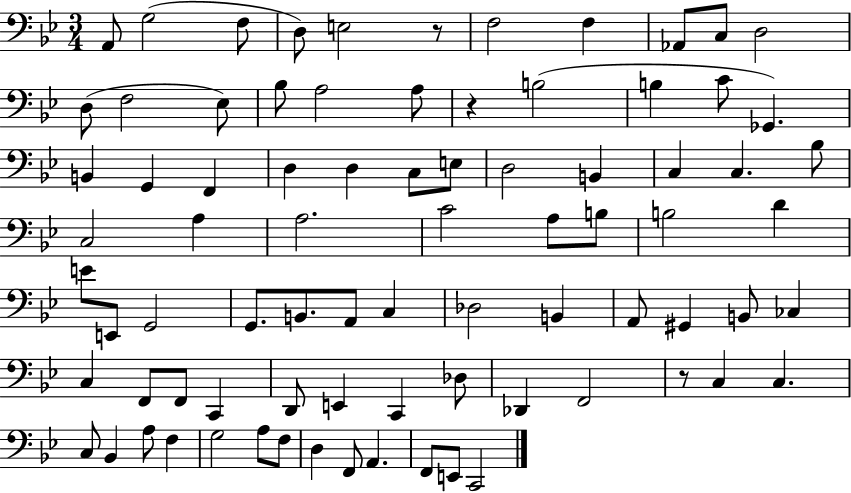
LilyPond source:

{
  \clef bass
  \numericTimeSignature
  \time 3/4
  \key bes \major
  a,8 g2( f8 | d8) e2 r8 | f2 f4 | aes,8 c8 d2 | \break d8( f2 ees8) | bes8 a2 a8 | r4 b2( | b4 c'8 ges,4.) | \break b,4 g,4 f,4 | d4 d4 c8 e8 | d2 b,4 | c4 c4. bes8 | \break c2 a4 | a2. | c'2 a8 b8 | b2 d'4 | \break e'8 e,8 g,2 | g,8. b,8. a,8 c4 | des2 b,4 | a,8 gis,4 b,8 ces4 | \break c4 f,8 f,8 c,4 | d,8 e,4 c,4 des8 | des,4 f,2 | r8 c4 c4. | \break c8 bes,4 a8 f4 | g2 a8 f8 | d4 f,8 a,4. | f,8 e,8 c,2 | \break \bar "|."
}